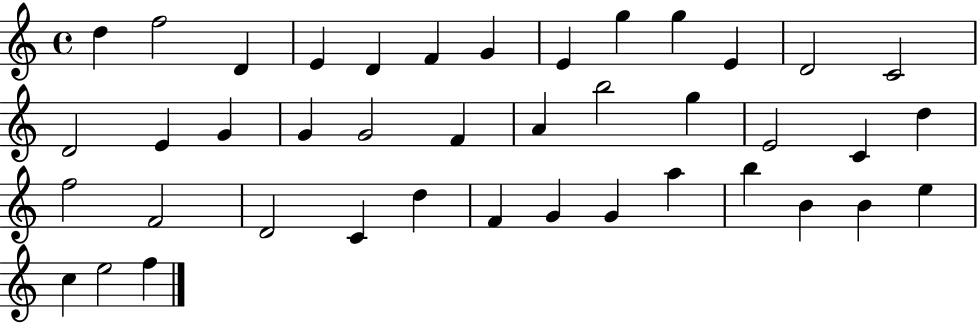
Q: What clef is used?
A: treble